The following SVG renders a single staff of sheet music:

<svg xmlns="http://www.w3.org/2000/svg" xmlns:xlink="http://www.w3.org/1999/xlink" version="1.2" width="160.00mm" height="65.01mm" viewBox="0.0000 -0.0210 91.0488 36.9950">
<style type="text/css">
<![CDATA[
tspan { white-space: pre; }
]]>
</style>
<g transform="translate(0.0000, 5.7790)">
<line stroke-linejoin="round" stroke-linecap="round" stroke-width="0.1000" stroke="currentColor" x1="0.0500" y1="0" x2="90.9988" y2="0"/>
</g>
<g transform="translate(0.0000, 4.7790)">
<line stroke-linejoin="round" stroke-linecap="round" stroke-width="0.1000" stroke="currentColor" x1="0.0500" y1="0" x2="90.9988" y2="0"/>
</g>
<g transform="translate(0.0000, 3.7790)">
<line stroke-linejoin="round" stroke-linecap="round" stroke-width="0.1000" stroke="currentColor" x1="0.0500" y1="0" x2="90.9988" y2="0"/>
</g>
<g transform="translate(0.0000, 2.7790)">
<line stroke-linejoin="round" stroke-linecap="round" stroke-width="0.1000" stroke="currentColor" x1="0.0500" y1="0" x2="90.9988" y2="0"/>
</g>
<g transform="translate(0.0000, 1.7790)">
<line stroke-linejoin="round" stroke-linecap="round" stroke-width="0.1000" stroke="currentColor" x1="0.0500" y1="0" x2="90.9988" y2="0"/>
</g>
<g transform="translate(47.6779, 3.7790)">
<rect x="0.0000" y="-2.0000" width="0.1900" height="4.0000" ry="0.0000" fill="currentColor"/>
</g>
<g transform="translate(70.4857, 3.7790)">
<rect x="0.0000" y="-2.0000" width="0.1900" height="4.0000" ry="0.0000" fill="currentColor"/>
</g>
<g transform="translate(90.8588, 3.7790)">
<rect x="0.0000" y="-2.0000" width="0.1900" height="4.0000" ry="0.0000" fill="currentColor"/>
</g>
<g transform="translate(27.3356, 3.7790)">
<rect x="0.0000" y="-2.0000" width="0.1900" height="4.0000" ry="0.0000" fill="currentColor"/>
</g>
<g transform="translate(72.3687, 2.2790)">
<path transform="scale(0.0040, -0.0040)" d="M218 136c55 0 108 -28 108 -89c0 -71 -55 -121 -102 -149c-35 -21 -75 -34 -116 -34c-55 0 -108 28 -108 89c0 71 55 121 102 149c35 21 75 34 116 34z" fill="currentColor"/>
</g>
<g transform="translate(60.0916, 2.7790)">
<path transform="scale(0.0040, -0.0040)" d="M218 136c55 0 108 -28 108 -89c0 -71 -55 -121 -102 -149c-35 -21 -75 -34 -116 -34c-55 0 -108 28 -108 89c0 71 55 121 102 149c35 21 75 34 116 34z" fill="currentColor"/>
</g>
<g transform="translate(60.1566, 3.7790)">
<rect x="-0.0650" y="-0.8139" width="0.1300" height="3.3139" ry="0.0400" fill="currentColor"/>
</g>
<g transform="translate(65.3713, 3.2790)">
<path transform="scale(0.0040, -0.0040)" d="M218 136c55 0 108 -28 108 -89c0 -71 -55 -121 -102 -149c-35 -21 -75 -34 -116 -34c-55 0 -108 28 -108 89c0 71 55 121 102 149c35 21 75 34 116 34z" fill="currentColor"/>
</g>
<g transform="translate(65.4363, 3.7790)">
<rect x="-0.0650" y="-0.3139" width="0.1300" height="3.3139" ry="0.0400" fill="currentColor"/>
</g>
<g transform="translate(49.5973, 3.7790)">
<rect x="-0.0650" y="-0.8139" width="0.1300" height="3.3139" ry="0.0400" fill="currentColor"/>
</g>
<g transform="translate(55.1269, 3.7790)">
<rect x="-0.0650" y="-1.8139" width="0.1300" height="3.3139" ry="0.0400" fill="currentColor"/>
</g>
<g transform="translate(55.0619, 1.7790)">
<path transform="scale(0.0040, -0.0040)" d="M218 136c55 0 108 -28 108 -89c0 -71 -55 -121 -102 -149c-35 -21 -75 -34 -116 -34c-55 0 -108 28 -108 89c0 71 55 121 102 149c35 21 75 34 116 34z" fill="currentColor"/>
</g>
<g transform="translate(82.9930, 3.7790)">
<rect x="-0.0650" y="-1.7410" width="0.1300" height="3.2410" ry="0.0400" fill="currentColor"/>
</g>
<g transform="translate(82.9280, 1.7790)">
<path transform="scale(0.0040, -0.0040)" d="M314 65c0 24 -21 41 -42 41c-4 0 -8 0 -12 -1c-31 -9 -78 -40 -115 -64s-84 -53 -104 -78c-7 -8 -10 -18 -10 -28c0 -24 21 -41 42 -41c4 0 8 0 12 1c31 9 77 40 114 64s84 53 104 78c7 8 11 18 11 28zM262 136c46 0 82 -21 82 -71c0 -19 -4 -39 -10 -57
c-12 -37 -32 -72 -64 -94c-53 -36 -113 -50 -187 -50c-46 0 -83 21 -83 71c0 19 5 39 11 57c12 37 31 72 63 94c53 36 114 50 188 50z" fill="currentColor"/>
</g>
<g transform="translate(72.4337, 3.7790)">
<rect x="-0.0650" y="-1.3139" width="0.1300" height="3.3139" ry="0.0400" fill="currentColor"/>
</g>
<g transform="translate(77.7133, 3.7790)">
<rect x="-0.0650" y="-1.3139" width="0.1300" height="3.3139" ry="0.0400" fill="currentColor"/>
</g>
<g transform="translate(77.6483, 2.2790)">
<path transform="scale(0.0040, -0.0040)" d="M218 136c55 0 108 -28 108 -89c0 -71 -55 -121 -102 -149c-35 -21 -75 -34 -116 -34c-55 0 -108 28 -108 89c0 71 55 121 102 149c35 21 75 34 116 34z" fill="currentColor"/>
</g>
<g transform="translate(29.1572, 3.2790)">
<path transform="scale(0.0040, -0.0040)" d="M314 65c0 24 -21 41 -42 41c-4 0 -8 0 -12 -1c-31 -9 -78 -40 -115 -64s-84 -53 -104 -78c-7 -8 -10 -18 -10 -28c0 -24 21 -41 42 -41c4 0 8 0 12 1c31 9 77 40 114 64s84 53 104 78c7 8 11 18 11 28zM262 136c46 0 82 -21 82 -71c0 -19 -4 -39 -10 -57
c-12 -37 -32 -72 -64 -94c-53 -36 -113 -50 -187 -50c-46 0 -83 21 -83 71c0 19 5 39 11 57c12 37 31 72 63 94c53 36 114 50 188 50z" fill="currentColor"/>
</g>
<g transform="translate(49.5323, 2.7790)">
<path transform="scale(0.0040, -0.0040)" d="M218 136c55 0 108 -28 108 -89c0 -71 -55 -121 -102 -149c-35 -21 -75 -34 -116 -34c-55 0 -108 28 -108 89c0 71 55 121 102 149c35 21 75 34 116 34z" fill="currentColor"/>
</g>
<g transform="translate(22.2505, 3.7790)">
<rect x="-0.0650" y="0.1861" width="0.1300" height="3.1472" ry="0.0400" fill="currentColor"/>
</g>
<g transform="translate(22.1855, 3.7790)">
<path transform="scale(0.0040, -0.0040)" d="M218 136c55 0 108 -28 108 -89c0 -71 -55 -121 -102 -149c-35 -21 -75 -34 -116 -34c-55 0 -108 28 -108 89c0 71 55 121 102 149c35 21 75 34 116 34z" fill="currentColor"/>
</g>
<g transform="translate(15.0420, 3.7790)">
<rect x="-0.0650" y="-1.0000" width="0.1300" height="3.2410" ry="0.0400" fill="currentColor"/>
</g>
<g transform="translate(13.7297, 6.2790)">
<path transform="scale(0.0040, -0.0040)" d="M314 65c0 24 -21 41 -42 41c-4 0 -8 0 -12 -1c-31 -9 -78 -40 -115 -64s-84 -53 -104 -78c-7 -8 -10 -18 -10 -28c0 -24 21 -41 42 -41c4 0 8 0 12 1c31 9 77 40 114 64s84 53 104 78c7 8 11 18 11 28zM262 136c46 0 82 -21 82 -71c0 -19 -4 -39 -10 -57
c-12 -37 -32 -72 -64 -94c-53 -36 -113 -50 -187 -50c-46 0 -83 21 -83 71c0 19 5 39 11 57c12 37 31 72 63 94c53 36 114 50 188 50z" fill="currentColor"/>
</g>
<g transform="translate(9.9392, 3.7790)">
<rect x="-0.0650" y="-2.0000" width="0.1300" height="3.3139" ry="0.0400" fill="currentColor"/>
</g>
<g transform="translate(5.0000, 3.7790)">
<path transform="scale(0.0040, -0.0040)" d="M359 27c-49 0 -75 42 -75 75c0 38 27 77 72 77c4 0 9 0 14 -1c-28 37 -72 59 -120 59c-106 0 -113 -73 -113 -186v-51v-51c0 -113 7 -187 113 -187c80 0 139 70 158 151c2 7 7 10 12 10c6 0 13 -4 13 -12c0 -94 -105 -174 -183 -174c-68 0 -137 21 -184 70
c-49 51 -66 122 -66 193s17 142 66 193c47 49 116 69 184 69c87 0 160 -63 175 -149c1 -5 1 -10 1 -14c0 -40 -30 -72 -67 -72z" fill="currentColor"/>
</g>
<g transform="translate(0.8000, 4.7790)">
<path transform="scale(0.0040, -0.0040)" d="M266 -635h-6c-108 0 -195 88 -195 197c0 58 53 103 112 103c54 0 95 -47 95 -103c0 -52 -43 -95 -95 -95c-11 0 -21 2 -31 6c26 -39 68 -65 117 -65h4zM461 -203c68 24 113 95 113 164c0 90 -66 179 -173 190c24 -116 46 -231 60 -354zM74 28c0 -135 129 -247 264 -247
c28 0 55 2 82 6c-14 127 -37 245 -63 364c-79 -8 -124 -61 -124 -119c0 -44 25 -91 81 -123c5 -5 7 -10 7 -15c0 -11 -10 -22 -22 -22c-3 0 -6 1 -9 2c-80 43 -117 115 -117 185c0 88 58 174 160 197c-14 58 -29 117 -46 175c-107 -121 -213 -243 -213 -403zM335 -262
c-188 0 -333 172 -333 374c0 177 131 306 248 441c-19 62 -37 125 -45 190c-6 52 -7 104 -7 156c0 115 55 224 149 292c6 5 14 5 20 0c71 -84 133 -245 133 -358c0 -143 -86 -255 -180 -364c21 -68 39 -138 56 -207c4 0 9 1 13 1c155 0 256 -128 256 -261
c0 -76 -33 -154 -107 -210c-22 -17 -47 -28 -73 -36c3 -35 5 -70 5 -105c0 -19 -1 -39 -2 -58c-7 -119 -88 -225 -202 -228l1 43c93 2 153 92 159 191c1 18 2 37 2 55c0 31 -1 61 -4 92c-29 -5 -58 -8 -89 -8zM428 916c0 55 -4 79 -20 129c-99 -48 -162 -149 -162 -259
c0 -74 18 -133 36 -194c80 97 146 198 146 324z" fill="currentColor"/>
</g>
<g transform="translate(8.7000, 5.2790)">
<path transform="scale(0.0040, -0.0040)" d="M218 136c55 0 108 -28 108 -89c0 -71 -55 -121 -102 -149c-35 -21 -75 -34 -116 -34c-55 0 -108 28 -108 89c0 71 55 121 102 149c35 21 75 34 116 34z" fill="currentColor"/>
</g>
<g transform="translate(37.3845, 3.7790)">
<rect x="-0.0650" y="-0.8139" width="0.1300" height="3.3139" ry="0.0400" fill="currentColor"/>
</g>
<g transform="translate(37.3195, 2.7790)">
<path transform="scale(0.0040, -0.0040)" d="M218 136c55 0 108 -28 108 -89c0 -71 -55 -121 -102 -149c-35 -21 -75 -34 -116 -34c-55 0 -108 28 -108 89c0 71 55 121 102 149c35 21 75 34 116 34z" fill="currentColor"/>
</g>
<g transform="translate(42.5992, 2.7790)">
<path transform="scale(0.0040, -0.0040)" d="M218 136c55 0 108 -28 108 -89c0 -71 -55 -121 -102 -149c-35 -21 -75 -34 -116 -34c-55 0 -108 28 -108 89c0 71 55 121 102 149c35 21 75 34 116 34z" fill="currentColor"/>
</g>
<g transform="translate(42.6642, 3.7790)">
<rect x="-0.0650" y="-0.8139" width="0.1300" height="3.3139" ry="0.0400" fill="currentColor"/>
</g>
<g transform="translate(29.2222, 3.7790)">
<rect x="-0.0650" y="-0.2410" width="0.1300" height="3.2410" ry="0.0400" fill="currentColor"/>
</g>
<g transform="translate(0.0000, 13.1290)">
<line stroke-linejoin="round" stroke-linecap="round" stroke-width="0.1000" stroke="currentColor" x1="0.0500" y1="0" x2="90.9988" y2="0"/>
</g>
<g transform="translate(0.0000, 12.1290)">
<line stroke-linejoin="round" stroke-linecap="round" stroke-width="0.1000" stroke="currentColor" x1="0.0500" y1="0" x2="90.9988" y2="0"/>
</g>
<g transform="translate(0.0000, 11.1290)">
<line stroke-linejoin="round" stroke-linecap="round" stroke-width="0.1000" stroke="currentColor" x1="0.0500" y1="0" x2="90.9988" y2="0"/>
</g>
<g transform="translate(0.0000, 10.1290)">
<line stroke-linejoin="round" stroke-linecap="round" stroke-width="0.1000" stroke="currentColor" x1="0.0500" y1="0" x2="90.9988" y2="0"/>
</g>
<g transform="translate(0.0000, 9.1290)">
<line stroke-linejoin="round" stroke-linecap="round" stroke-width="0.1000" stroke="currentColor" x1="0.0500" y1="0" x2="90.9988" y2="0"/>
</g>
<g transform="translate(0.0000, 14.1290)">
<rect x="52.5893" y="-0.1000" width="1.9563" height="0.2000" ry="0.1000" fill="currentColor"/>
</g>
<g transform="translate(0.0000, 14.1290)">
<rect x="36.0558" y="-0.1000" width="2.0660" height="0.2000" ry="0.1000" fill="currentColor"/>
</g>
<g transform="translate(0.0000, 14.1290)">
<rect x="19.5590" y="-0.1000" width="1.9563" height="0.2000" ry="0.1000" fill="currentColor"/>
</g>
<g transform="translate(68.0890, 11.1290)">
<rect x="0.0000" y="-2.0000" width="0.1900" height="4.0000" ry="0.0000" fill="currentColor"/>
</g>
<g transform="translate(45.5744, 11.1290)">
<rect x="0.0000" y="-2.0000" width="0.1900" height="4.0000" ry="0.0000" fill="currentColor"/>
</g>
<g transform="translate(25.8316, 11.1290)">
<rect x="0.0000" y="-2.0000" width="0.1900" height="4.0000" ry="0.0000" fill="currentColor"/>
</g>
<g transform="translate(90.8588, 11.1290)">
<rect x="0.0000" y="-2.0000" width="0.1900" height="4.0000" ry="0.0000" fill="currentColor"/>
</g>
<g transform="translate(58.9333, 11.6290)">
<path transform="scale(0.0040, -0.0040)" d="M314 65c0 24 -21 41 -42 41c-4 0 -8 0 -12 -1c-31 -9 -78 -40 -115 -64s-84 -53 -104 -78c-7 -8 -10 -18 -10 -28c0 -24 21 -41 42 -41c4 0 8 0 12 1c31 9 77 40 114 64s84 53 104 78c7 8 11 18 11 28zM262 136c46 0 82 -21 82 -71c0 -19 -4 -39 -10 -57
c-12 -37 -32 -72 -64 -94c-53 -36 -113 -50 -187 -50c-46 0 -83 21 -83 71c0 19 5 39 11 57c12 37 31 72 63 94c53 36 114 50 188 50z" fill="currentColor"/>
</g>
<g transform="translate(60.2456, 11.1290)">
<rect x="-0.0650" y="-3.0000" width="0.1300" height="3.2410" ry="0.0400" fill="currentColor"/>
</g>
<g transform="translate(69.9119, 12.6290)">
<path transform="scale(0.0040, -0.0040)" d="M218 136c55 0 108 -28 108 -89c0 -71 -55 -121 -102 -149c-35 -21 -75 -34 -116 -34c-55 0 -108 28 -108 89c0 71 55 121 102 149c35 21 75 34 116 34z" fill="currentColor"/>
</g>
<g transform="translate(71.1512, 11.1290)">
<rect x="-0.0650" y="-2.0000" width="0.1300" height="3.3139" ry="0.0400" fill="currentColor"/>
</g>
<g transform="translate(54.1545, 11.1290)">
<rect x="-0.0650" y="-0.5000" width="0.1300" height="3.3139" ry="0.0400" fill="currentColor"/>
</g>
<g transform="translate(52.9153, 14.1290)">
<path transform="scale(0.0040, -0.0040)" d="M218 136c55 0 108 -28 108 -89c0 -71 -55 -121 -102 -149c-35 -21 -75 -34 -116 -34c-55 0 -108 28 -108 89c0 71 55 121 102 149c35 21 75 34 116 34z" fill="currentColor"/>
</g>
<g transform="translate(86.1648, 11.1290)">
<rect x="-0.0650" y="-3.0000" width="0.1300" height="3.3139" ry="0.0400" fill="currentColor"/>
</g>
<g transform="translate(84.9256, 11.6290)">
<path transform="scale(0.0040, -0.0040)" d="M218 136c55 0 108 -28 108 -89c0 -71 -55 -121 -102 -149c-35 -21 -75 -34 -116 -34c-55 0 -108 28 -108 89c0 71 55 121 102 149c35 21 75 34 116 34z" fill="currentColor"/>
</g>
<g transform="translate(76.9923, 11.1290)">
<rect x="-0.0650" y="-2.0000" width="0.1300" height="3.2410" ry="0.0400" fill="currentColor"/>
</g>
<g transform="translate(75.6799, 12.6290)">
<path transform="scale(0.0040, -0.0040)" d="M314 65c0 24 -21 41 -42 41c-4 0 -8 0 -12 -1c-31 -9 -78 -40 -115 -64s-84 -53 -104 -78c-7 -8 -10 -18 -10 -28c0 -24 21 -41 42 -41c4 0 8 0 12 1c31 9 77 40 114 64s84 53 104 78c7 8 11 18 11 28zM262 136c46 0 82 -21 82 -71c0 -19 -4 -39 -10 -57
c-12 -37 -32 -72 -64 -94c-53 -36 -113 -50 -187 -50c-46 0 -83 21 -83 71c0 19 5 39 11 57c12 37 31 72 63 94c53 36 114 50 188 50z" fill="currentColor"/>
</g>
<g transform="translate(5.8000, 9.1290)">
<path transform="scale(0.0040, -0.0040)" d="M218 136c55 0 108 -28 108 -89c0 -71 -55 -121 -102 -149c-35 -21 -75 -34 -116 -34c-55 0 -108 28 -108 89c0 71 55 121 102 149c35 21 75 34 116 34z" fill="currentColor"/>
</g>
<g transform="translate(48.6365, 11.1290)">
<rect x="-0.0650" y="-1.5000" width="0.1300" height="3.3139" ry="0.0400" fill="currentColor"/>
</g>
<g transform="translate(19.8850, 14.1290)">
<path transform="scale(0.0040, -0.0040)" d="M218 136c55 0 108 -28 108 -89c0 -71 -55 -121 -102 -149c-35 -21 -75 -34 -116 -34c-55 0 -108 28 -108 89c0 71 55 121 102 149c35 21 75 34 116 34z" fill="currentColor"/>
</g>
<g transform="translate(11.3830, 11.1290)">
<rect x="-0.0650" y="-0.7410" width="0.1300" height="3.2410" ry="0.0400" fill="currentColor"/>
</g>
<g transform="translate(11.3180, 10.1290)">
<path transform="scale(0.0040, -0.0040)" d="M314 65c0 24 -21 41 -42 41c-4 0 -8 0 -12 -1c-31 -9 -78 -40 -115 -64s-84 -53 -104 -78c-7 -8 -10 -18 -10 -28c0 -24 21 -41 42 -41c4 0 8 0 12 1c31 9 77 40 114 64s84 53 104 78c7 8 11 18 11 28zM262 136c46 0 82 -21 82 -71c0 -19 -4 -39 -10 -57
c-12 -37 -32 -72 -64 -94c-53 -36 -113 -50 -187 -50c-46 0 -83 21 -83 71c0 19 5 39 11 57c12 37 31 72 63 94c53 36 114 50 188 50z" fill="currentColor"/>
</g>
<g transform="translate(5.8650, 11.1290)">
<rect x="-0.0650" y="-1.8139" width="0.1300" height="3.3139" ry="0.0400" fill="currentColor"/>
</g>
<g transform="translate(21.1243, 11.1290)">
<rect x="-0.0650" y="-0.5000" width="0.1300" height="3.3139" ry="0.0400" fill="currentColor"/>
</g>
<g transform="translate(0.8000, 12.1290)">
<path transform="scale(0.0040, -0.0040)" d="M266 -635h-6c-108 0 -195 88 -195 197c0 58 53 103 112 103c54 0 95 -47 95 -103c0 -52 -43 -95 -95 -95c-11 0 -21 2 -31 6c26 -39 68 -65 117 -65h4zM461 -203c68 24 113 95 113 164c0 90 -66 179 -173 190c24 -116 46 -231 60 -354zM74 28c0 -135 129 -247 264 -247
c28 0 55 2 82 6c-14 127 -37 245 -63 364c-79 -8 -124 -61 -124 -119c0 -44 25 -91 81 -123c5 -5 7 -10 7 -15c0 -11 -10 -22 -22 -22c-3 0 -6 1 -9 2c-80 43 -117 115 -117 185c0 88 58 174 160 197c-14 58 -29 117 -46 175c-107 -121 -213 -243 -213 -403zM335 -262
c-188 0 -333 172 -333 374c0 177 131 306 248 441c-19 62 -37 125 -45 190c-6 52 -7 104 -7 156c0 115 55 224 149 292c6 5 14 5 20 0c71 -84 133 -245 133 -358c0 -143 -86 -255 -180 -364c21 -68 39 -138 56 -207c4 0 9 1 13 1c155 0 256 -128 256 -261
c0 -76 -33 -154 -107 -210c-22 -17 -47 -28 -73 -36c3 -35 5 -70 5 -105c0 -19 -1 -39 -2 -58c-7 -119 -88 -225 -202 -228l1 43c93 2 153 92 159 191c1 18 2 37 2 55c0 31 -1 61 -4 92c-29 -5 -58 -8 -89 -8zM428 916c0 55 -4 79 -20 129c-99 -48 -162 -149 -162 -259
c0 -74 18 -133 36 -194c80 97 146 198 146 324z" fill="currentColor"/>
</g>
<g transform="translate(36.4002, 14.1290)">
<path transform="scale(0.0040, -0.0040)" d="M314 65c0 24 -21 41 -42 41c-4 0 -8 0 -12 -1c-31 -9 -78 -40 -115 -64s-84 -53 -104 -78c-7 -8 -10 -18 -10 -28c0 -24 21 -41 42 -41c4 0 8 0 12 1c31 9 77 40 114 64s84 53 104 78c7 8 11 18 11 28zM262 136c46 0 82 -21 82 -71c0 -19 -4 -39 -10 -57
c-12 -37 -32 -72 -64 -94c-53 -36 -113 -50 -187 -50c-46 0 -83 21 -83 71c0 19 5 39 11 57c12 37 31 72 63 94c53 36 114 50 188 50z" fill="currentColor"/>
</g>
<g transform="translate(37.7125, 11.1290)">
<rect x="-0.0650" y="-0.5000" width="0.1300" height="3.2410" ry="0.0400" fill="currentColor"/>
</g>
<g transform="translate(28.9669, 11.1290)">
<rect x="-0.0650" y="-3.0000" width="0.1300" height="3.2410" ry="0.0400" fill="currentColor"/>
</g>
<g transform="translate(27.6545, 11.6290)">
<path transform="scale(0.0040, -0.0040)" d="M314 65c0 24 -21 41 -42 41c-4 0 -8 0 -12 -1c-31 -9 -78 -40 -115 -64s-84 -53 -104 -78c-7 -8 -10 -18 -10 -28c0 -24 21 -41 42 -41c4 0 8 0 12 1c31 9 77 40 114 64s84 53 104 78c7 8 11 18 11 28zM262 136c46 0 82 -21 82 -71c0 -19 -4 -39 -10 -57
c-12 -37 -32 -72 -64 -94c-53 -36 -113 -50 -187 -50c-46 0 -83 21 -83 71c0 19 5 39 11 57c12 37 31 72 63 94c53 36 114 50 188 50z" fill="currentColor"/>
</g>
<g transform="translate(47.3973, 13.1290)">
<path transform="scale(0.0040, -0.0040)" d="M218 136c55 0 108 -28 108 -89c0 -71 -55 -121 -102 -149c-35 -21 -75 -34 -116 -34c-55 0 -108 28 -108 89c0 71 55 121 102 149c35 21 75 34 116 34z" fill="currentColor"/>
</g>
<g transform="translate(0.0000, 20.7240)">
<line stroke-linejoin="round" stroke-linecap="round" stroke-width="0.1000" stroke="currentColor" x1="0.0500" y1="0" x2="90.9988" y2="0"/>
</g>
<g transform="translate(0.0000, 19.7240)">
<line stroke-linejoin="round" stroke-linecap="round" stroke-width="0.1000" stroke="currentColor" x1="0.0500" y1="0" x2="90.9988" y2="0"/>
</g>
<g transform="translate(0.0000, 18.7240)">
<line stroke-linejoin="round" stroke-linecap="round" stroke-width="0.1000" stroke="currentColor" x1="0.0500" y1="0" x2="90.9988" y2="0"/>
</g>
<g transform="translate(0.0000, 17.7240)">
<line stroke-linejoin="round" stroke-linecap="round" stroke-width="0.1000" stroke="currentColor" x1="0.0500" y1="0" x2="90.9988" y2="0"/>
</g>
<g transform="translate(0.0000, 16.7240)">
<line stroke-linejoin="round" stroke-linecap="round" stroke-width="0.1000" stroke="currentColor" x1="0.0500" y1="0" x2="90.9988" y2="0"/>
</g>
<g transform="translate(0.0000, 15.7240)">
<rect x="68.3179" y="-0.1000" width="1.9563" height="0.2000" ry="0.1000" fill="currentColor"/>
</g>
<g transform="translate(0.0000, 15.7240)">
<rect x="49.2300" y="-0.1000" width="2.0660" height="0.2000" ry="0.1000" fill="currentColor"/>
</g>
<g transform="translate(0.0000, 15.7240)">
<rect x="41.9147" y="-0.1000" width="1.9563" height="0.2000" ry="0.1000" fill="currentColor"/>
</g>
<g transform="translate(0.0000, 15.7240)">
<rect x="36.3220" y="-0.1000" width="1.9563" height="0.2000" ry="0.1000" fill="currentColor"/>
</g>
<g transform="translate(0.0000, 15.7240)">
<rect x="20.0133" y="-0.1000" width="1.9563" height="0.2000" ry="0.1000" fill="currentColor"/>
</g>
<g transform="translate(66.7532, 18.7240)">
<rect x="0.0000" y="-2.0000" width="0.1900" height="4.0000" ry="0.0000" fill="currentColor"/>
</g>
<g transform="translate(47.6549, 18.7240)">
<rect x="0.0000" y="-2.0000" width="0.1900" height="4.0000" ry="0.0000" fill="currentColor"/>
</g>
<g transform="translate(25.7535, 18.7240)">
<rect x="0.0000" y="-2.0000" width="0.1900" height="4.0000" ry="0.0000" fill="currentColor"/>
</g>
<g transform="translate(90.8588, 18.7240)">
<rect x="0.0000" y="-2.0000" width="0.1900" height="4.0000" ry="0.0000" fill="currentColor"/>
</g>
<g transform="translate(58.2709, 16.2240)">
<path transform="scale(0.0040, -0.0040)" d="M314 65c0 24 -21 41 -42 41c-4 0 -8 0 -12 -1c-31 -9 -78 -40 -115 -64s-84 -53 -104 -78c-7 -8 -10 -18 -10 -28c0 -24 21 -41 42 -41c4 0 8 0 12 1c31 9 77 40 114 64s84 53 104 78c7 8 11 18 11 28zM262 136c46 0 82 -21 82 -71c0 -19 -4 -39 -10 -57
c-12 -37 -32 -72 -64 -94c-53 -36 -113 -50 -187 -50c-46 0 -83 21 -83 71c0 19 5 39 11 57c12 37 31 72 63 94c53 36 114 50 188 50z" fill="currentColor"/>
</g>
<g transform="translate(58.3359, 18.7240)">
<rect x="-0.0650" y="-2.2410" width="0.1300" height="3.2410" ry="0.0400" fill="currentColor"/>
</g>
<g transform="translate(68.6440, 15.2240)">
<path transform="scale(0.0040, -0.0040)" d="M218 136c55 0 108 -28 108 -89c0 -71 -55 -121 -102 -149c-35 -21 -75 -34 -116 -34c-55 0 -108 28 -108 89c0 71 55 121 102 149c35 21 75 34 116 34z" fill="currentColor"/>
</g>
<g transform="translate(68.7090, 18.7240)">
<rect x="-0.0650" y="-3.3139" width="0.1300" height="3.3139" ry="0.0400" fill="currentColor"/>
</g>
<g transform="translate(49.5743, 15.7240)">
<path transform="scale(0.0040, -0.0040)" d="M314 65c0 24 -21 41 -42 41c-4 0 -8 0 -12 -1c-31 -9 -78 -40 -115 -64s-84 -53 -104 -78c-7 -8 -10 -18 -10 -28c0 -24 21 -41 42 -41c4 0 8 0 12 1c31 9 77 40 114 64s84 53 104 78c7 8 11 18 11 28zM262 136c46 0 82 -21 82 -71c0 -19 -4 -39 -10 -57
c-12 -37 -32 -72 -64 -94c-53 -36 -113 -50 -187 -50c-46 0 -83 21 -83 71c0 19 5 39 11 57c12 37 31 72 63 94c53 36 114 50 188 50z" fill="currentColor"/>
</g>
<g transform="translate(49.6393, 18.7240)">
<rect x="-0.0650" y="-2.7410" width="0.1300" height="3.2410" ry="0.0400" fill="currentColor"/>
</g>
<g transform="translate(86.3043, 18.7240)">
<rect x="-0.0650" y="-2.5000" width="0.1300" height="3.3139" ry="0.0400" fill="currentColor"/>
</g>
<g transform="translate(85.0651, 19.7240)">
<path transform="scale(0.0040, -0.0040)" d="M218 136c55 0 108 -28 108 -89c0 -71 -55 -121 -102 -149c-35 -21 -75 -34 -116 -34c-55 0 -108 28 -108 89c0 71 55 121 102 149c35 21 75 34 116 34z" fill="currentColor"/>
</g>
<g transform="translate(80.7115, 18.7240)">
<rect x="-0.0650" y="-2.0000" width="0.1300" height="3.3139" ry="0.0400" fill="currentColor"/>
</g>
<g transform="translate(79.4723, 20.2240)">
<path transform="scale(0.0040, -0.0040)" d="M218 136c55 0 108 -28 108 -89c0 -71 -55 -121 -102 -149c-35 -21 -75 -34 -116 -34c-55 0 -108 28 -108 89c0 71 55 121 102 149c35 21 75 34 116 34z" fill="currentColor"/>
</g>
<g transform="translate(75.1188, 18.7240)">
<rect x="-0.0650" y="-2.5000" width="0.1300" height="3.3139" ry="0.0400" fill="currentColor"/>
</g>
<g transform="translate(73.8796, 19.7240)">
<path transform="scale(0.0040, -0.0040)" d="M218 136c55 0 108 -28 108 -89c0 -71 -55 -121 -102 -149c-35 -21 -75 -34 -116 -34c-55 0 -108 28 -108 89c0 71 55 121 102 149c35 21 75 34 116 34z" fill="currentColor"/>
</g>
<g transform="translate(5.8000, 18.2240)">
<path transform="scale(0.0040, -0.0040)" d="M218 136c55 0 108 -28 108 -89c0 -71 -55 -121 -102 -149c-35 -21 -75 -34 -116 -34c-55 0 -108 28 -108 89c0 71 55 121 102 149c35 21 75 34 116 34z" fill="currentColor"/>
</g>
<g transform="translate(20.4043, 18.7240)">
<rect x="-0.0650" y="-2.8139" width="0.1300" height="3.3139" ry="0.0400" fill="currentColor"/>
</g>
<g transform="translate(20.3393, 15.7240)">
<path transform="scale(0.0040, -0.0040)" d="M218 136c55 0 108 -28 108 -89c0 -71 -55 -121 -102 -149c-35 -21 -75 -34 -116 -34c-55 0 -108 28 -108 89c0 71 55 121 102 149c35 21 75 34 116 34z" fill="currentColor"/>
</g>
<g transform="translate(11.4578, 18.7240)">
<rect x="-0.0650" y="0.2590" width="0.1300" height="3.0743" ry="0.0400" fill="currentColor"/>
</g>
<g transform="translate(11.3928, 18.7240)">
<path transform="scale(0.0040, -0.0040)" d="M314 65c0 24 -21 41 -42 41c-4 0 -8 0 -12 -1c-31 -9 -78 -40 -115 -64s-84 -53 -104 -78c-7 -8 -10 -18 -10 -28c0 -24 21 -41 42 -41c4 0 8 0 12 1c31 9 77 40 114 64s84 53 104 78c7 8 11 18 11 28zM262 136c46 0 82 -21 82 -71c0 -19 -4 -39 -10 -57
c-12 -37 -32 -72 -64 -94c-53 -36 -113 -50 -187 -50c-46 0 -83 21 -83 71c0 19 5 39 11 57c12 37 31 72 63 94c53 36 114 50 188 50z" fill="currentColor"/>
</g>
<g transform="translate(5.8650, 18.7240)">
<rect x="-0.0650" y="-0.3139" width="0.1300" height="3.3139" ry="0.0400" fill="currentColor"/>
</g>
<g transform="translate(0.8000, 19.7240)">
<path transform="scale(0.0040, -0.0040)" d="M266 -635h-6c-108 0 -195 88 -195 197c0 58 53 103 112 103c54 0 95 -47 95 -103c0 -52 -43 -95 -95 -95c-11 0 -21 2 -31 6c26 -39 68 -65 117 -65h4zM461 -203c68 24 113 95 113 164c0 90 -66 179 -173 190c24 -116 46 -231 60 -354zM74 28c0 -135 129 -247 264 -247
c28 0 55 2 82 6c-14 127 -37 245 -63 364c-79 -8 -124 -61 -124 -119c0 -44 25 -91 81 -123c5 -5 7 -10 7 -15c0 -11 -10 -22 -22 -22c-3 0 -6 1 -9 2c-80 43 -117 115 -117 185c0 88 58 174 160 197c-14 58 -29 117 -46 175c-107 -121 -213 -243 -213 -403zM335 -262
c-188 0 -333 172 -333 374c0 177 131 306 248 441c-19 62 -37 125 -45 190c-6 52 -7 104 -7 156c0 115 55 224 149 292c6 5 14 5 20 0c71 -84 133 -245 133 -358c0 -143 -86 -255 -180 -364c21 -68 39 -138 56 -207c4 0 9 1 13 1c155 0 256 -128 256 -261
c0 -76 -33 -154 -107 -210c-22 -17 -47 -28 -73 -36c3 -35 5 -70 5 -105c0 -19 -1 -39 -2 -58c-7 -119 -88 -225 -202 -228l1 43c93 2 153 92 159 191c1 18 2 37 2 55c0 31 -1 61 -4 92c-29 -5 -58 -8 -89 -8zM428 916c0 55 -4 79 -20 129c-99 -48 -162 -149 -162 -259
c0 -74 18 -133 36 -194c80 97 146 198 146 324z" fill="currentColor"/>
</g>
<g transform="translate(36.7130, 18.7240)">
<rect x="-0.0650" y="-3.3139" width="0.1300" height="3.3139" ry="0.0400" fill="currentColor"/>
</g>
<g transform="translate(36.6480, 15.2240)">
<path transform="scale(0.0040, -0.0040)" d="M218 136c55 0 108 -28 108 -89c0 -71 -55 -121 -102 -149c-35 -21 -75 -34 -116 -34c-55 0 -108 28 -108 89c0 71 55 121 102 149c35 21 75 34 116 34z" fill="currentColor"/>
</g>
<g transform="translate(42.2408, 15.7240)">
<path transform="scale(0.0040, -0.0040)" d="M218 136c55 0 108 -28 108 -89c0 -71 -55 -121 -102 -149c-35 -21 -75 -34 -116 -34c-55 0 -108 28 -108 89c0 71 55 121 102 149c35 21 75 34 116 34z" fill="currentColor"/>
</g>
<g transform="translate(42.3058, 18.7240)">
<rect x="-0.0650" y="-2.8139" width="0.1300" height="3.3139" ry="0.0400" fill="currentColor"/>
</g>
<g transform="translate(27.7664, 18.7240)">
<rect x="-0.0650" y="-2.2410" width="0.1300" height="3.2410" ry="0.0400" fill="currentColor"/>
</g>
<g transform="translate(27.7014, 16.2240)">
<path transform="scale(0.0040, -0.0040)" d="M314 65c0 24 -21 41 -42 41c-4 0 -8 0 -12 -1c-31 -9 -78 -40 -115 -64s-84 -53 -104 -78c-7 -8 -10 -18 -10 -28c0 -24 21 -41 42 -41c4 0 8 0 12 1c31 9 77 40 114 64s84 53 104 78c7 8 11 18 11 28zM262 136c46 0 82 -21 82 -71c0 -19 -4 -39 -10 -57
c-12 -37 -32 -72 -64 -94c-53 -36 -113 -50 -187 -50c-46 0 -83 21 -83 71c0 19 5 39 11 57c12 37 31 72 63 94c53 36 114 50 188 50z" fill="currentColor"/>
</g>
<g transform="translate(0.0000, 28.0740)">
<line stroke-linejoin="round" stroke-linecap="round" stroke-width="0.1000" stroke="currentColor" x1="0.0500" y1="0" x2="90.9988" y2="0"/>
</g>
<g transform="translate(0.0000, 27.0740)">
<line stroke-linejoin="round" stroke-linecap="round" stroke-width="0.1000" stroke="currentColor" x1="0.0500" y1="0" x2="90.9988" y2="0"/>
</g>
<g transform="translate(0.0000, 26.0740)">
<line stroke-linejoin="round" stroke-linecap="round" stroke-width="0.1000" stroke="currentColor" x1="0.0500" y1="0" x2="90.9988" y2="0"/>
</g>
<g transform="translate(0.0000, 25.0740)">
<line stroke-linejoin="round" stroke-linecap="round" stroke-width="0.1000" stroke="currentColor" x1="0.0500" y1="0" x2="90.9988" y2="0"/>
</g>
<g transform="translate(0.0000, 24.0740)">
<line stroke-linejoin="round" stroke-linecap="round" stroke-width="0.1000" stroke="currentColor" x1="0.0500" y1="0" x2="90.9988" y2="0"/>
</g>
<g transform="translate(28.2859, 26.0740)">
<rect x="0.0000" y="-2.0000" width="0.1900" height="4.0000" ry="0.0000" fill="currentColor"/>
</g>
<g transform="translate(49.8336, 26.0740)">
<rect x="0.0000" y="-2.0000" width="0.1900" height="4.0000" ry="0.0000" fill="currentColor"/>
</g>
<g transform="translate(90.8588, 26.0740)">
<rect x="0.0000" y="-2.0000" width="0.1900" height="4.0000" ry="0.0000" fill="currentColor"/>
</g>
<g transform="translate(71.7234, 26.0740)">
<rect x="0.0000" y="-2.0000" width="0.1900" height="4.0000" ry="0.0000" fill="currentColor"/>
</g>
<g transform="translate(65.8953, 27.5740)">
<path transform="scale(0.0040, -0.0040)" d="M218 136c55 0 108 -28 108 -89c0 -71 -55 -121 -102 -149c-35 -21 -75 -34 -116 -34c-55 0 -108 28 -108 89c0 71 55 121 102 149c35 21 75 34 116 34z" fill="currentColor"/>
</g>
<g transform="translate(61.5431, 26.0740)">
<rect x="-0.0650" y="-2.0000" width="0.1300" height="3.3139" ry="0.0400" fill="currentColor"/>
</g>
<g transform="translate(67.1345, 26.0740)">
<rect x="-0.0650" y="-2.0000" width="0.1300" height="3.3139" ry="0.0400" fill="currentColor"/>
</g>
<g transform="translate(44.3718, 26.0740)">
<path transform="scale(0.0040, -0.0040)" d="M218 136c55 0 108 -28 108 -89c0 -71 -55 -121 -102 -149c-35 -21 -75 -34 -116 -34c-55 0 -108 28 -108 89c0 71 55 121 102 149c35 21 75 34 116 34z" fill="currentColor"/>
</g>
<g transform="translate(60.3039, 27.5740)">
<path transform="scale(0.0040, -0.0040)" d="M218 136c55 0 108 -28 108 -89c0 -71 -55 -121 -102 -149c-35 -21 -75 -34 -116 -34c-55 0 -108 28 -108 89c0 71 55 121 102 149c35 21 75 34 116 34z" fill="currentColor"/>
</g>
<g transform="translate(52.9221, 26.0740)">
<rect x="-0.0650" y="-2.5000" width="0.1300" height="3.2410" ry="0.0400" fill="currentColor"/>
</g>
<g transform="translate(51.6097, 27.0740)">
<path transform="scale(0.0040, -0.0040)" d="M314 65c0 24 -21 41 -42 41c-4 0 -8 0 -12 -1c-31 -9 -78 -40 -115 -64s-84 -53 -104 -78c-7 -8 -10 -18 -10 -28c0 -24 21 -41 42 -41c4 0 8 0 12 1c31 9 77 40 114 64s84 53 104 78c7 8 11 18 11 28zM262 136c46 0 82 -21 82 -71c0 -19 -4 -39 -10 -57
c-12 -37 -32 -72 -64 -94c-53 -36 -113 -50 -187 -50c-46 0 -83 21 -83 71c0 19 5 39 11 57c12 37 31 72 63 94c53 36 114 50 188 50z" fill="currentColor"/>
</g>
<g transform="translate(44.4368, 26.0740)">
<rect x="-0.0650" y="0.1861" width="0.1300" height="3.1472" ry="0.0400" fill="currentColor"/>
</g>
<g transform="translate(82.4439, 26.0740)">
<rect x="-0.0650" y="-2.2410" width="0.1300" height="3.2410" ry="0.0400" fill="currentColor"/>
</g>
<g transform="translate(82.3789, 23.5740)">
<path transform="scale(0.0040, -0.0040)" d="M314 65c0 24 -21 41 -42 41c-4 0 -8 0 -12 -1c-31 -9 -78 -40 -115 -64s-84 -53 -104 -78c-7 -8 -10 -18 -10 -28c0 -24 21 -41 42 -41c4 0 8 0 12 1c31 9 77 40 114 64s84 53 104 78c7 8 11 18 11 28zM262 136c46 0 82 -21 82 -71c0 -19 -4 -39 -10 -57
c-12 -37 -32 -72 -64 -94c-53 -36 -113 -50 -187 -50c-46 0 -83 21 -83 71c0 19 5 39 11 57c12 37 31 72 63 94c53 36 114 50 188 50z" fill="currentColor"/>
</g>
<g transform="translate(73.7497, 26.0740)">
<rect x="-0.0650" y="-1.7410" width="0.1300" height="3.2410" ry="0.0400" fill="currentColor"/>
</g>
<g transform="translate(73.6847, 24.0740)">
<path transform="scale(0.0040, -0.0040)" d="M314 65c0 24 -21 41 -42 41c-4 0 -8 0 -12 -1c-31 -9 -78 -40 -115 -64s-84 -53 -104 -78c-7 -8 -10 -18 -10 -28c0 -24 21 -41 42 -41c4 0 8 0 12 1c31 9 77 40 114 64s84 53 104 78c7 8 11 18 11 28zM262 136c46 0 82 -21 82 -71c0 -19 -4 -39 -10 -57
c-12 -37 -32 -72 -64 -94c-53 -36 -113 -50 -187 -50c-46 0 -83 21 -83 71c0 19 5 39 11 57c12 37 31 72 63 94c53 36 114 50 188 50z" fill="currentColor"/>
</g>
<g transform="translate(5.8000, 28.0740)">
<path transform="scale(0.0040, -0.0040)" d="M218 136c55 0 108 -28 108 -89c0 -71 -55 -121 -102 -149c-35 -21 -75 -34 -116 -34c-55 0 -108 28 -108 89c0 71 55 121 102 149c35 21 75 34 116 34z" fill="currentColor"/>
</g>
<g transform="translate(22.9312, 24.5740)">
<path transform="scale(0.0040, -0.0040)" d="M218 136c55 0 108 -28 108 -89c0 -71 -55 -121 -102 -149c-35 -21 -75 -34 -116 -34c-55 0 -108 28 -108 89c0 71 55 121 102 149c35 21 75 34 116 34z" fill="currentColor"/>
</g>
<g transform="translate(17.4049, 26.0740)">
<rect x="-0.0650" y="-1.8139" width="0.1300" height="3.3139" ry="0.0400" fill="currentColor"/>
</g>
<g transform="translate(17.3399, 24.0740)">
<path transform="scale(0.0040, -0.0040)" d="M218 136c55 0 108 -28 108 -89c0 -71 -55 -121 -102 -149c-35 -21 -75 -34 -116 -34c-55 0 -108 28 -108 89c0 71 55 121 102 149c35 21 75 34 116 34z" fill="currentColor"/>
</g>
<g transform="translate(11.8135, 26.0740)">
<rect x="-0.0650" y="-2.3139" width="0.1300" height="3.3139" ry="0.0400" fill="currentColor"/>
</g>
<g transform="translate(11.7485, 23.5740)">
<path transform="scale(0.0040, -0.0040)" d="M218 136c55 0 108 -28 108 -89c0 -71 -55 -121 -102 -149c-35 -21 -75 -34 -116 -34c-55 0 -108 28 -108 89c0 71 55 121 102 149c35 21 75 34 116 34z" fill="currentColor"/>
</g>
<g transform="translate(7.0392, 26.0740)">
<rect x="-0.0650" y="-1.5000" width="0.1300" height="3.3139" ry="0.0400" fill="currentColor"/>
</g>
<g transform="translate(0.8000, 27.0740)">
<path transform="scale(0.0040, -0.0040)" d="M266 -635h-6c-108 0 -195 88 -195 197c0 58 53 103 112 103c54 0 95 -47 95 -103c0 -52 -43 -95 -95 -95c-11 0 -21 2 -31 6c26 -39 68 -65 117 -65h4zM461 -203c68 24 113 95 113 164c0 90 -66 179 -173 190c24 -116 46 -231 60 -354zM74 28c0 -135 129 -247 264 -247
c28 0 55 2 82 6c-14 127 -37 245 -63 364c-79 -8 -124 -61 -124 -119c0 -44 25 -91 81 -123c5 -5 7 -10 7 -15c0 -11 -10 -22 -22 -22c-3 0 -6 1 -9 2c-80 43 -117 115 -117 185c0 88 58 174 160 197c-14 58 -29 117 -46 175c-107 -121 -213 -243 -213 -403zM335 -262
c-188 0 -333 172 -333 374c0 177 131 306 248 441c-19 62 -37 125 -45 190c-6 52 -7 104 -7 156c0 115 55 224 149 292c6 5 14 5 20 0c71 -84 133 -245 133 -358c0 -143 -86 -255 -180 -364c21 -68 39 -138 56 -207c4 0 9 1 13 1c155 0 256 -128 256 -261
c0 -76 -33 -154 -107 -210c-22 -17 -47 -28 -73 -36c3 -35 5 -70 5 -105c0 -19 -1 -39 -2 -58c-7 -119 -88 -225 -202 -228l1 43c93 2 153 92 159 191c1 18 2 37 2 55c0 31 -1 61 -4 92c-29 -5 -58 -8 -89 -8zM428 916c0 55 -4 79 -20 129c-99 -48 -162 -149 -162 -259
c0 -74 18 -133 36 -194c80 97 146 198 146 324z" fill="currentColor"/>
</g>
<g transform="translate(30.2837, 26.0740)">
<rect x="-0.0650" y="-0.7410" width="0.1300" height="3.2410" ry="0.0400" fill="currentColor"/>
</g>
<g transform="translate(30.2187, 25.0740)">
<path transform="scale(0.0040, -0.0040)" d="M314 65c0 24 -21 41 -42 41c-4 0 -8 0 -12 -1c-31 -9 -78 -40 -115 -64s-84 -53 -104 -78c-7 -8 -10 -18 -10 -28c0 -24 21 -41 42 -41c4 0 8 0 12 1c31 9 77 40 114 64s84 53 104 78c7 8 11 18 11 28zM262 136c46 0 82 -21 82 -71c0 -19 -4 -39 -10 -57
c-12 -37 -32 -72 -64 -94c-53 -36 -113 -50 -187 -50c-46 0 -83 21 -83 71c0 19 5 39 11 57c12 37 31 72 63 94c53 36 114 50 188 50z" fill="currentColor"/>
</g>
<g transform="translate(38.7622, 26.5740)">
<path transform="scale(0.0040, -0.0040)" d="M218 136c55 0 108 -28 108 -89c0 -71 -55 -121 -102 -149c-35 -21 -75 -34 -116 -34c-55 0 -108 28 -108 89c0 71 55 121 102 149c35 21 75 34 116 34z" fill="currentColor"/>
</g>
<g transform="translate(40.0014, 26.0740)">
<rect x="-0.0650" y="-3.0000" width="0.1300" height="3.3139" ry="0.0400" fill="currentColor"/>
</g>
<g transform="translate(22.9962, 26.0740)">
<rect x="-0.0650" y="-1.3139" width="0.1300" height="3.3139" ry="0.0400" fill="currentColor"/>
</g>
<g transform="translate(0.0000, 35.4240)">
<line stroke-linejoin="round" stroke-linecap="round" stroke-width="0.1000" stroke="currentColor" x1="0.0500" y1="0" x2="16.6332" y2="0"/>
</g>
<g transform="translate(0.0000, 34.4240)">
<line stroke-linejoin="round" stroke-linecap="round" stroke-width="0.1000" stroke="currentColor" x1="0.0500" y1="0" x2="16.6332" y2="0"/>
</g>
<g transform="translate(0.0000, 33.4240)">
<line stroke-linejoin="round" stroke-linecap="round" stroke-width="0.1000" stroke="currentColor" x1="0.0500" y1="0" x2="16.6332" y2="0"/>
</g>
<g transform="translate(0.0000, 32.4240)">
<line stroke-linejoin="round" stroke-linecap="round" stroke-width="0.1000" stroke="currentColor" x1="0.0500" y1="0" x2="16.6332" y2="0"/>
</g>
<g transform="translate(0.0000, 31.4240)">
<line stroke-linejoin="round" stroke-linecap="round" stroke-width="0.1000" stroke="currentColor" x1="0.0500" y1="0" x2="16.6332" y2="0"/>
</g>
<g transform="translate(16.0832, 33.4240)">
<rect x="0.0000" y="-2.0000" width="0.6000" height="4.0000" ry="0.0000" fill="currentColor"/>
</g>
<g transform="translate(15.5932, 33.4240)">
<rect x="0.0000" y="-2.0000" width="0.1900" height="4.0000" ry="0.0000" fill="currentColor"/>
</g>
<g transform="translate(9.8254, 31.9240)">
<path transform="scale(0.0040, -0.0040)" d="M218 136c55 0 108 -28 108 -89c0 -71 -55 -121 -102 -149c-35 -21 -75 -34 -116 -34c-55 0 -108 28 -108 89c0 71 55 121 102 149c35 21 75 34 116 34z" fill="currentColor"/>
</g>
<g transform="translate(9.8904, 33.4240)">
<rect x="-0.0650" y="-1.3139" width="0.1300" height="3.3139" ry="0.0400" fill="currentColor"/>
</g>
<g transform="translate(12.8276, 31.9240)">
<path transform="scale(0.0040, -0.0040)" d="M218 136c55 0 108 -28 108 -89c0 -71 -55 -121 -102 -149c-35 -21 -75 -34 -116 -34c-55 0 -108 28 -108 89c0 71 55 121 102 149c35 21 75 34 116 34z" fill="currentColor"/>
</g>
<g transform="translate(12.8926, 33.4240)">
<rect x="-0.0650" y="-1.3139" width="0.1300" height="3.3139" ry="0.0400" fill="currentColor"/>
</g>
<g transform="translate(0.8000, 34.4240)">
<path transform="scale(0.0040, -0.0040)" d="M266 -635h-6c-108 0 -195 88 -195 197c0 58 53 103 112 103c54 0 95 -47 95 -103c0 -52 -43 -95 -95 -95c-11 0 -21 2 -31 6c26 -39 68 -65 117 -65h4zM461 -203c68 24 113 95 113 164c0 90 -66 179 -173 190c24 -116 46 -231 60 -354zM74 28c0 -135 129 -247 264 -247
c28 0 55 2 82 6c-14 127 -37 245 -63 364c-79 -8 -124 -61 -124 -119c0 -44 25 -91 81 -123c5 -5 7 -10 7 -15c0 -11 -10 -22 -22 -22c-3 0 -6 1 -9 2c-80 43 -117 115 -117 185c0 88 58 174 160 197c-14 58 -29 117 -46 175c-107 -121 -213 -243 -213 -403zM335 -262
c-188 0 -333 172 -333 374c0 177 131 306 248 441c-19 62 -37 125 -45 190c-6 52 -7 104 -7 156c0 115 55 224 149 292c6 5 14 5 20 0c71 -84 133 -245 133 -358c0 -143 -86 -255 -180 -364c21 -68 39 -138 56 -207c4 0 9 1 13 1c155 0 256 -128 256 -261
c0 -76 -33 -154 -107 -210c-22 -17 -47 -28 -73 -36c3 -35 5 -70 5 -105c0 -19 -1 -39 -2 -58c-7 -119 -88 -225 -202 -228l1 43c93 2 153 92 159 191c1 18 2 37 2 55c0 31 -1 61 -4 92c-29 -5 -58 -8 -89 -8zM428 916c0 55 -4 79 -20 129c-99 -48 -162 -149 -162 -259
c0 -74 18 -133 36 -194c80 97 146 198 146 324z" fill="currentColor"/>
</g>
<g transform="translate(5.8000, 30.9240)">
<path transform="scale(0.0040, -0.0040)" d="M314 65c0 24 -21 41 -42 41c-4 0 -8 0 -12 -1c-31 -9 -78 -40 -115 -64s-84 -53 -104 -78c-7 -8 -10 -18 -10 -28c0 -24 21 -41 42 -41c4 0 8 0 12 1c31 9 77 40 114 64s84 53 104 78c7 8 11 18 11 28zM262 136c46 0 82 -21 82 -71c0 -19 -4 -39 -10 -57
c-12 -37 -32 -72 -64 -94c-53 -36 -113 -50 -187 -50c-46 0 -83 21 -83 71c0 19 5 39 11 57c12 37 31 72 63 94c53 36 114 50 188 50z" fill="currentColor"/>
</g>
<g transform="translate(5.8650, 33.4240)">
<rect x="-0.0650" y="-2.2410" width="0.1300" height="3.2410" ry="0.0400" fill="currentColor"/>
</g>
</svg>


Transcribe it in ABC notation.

X:1
T:
M:C
L:1/8
K:C
F2 D4 B2 | c4 d2 d2 | d2 f2 d2 c2 | e2 e2 f4 |
f2 d4 C2 | A4 C4 | E2 C2 A4 | F2 F4 A2 |
c2 B4 a2 | g4 b2 a2 | a4 g4 | b2 G2 F2 G2 |
E2 g2 f2 e2 | d4 A2 B2 | G4 F2 F2 | f4 g4 |
g4 e2 e2 |]